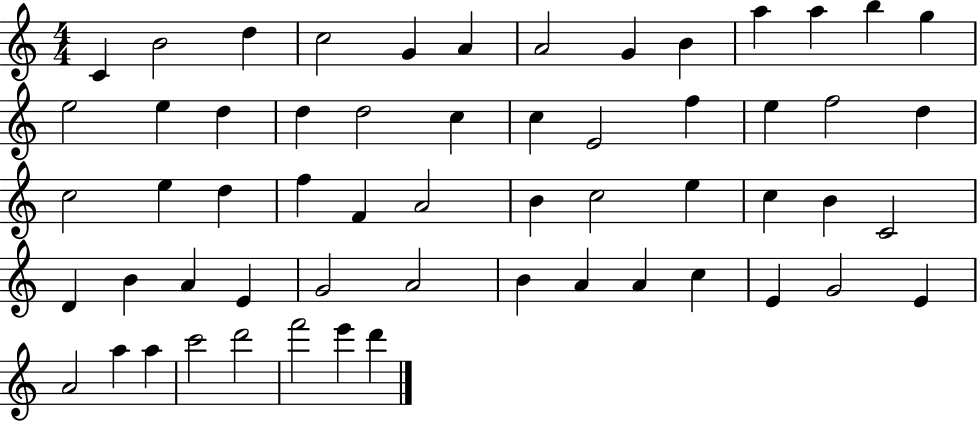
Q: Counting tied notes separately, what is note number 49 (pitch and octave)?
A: G4